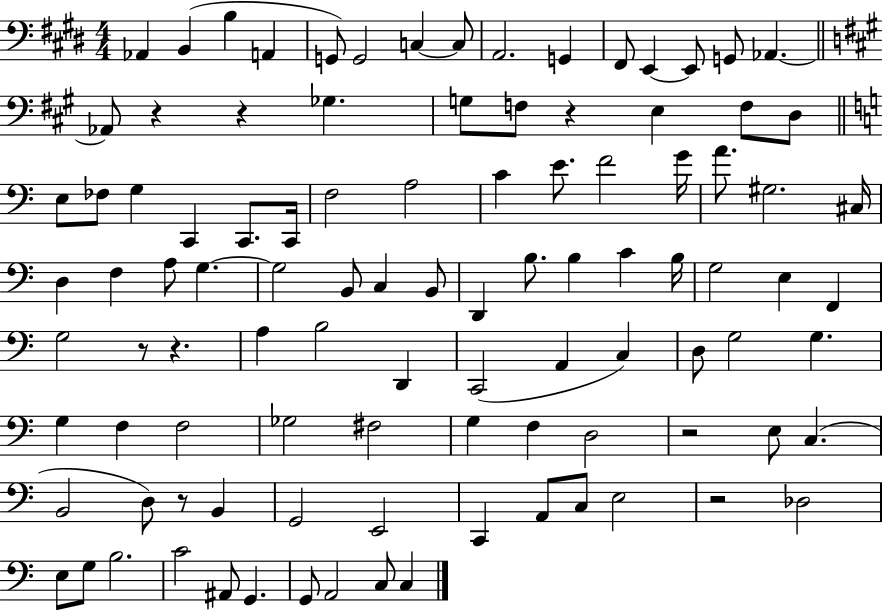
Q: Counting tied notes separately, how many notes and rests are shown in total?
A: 101